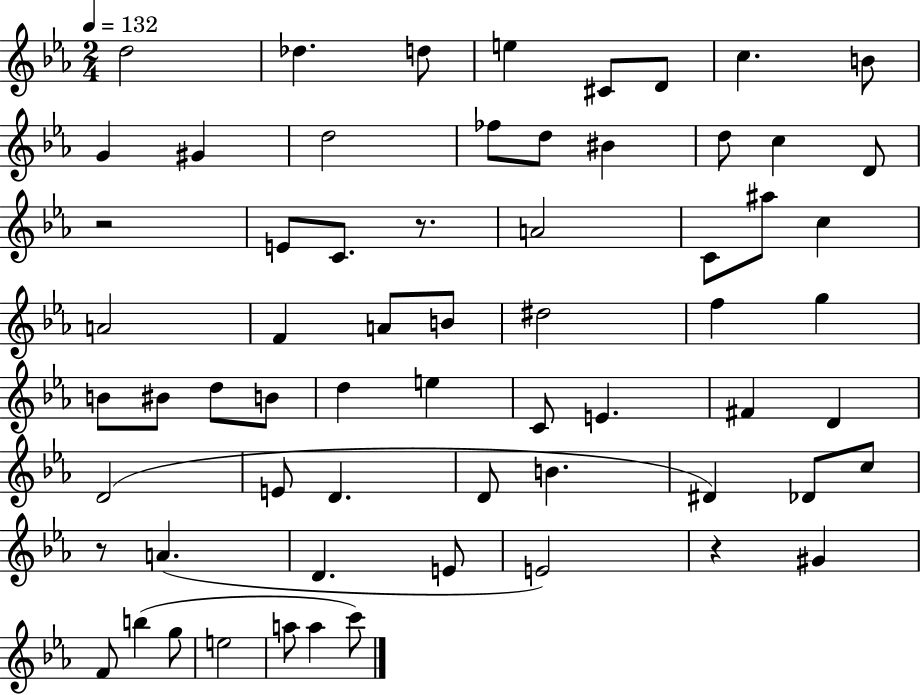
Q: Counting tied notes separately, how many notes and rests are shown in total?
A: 64